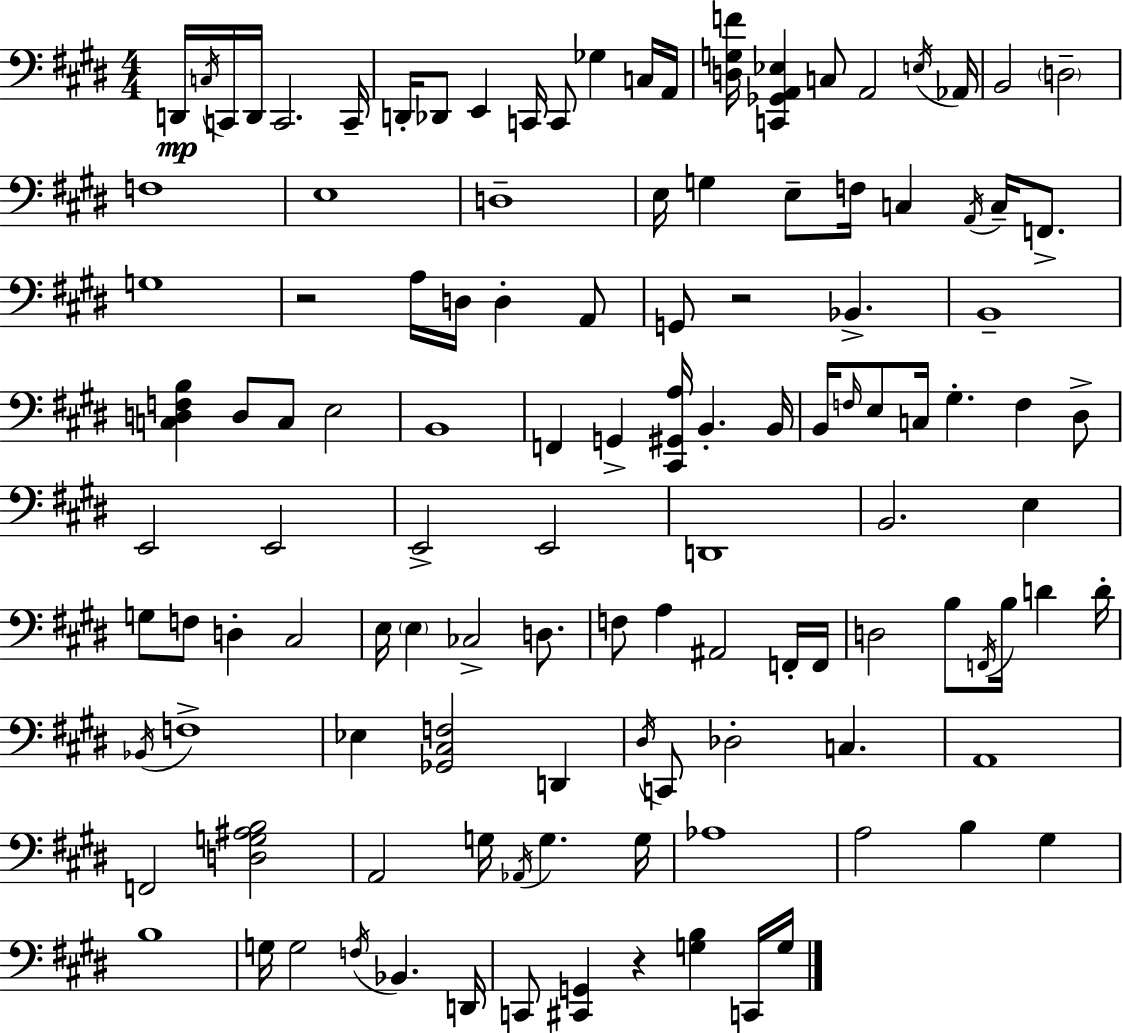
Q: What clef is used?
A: bass